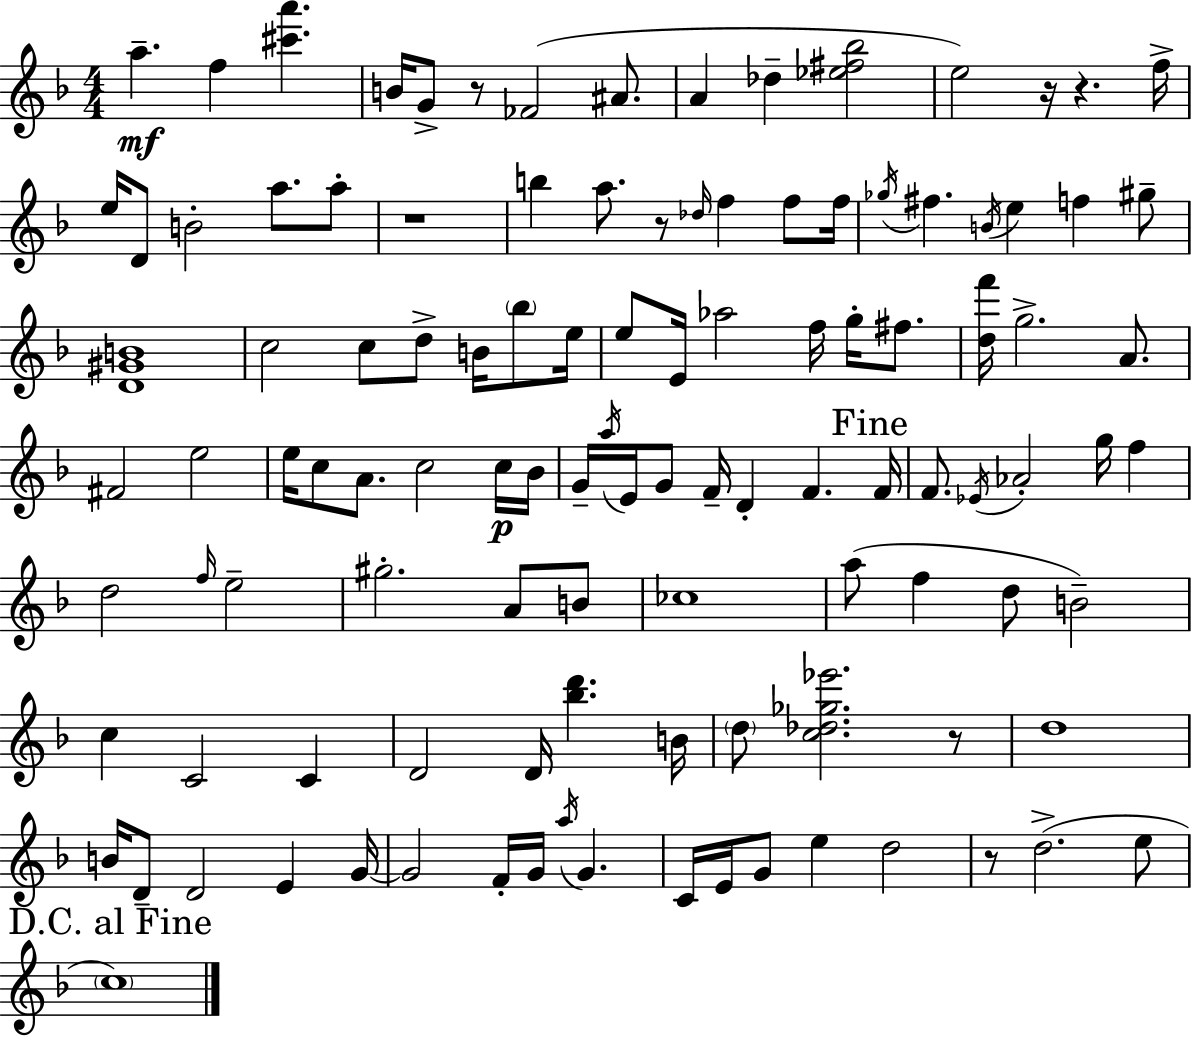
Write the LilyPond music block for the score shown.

{
  \clef treble
  \numericTimeSignature
  \time 4/4
  \key d \minor
  a''4.--\mf f''4 <cis''' a'''>4. | b'16 g'8-> r8 fes'2( ais'8. | a'4 des''4-- <ees'' fis'' bes''>2 | e''2) r16 r4. f''16-> | \break e''16 d'8 b'2-. a''8. a''8-. | r1 | b''4 a''8. r8 \grace { des''16 } f''4 f''8 f''16 | \acciaccatura { ges''16 } fis''4. \acciaccatura { b'16 } e''4 f''4 gis''8-- | \break <d' gis' b'>1 | c''2 c''8 d''8-> b'16 \parenthesize bes''8 e''16 | e''8 e'16 aes''2 f''16 g''16-. fis''8. | <d'' f'''>16 g''2.-> a'8. | \break fis'2 e''2 | e''16 c''8 a'8. c''2 c''16\p bes'16 | g'16-- \acciaccatura { a''16 } e'16 g'8 f'16-- d'4-. f'4. f'16 | \once \override Score.RehearsalMark.break-visibility = #begin-of-line-invisible \once \override Score.RehearsalMark.self-alignment-X = #RIGHT \mark "Fine" f'8. \acciaccatura { ees'16 } aes'2-. g''16 f''4 | \break d''2 \grace { f''16 } e''2-- | gis''2.-. a'8 b'8 | ces''1 | a''8( f''4 d''8 b'2--) | \break c''4 c'2 c'4 | d'2 d'16 <bes'' d'''>4. b'16 | \parenthesize d''8 <c'' des'' ges'' ees'''>2. r8 | d''1 | \break b'16 d'8-- d'2 e'4 g'16~ | g'2 f'16-. g'16 \acciaccatura { a''16 } g'4. | c'16 e'16 g'8 e''4 d''2 | r8 d''2.->( e''8 | \break \parenthesize c''1) | \once \override Score.RehearsalMark.break-visibility = #begin-of-line-invisible \once \override Score.RehearsalMark.self-alignment-X = #RIGHT \mark "D.C. al Fine" \bar "|."
}